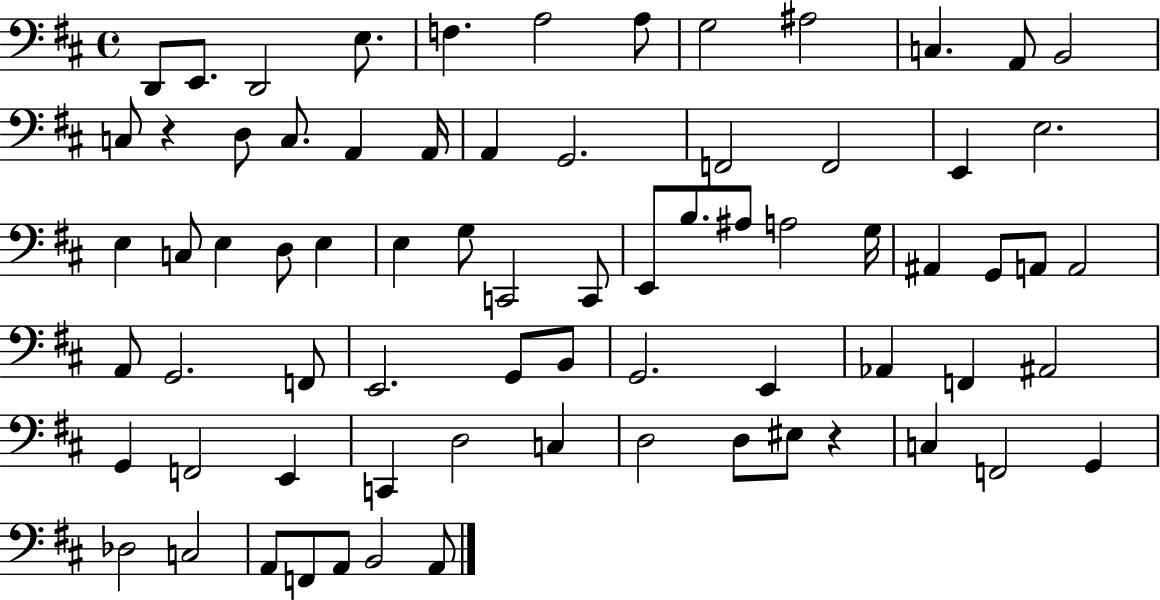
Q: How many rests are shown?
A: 2